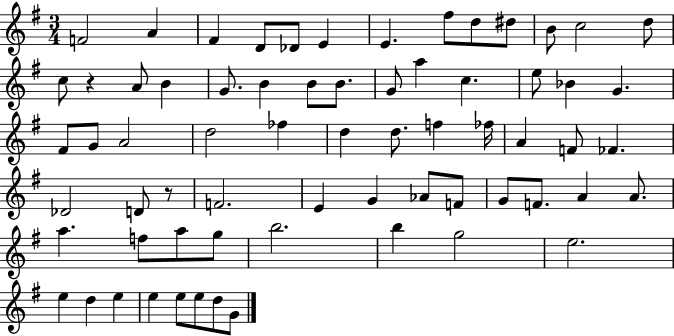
{
  \clef treble
  \numericTimeSignature
  \time 3/4
  \key g \major
  f'2 a'4 | fis'4 d'8 des'8 e'4 | e'4. fis''8 d''8 dis''8 | b'8 c''2 d''8 | \break c''8 r4 a'8 b'4 | g'8. b'4 b'8 b'8. | g'8 a''4 c''4. | e''8 bes'4 g'4. | \break fis'8 g'8 a'2 | d''2 fes''4 | d''4 d''8. f''4 fes''16 | a'4 f'8 fes'4. | \break des'2 d'8 r8 | f'2. | e'4 g'4 aes'8 f'8 | g'8 f'8. a'4 a'8. | \break a''4. f''8 a''8 g''8 | b''2. | b''4 g''2 | e''2. | \break e''4 d''4 e''4 | e''4 e''8 e''8 d''8 g'8 | \bar "|."
}